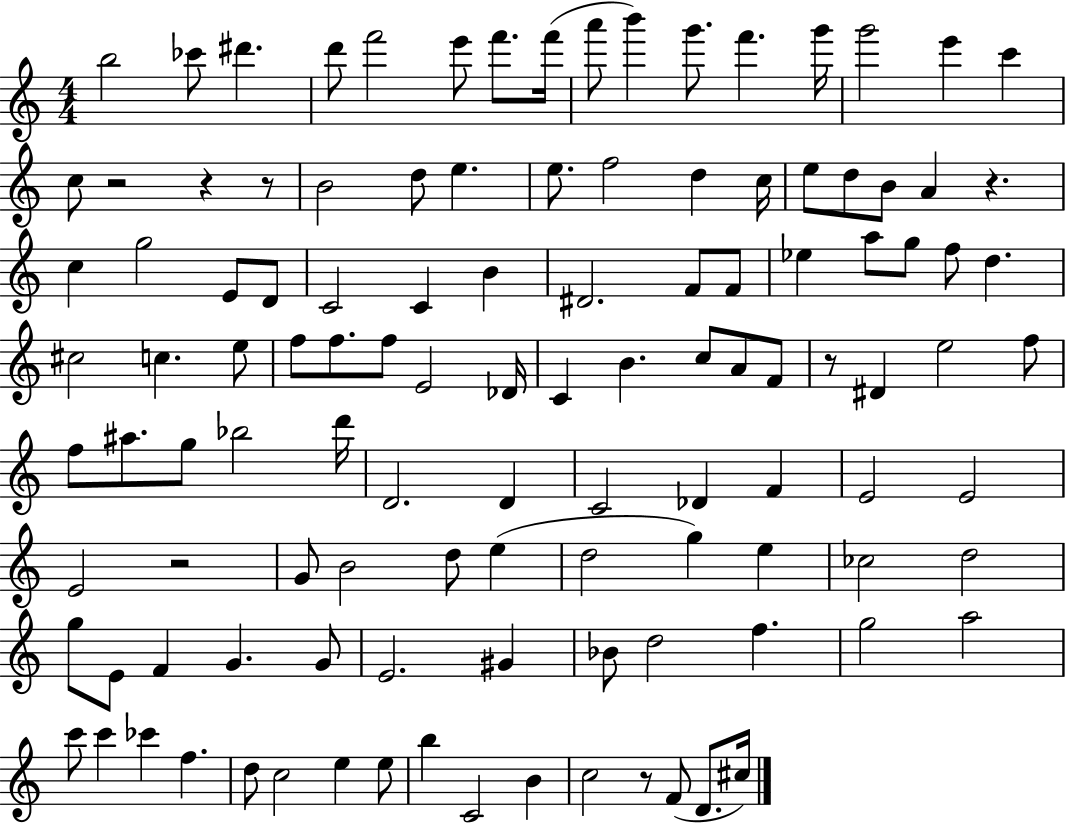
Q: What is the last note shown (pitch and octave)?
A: C#5